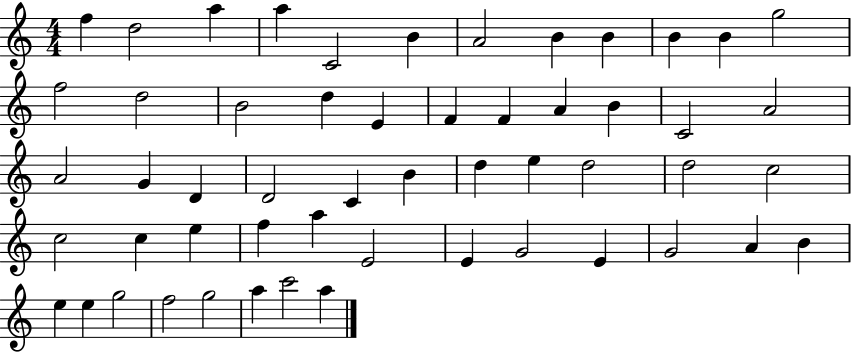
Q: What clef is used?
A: treble